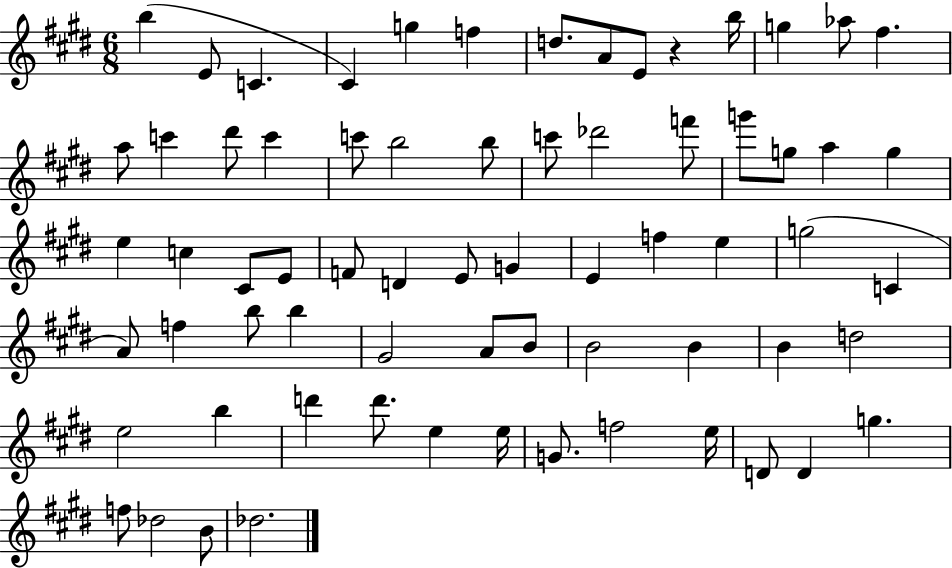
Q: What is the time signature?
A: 6/8